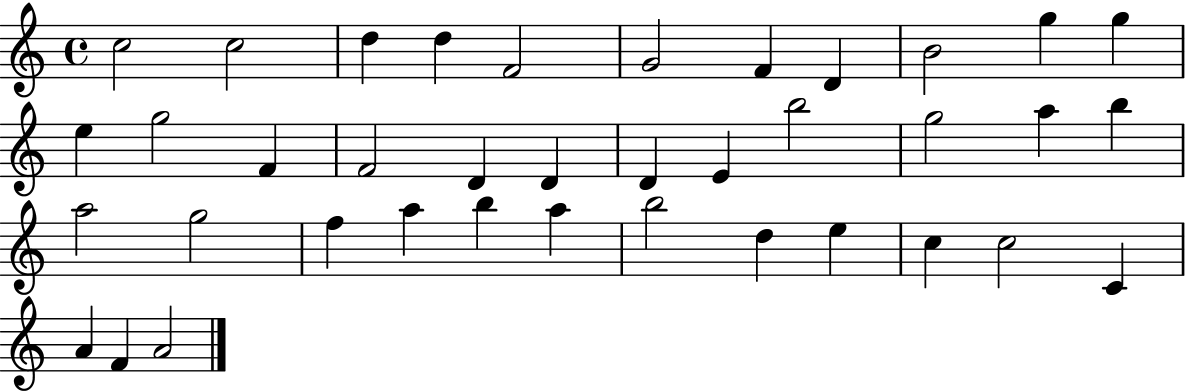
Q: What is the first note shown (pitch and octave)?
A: C5